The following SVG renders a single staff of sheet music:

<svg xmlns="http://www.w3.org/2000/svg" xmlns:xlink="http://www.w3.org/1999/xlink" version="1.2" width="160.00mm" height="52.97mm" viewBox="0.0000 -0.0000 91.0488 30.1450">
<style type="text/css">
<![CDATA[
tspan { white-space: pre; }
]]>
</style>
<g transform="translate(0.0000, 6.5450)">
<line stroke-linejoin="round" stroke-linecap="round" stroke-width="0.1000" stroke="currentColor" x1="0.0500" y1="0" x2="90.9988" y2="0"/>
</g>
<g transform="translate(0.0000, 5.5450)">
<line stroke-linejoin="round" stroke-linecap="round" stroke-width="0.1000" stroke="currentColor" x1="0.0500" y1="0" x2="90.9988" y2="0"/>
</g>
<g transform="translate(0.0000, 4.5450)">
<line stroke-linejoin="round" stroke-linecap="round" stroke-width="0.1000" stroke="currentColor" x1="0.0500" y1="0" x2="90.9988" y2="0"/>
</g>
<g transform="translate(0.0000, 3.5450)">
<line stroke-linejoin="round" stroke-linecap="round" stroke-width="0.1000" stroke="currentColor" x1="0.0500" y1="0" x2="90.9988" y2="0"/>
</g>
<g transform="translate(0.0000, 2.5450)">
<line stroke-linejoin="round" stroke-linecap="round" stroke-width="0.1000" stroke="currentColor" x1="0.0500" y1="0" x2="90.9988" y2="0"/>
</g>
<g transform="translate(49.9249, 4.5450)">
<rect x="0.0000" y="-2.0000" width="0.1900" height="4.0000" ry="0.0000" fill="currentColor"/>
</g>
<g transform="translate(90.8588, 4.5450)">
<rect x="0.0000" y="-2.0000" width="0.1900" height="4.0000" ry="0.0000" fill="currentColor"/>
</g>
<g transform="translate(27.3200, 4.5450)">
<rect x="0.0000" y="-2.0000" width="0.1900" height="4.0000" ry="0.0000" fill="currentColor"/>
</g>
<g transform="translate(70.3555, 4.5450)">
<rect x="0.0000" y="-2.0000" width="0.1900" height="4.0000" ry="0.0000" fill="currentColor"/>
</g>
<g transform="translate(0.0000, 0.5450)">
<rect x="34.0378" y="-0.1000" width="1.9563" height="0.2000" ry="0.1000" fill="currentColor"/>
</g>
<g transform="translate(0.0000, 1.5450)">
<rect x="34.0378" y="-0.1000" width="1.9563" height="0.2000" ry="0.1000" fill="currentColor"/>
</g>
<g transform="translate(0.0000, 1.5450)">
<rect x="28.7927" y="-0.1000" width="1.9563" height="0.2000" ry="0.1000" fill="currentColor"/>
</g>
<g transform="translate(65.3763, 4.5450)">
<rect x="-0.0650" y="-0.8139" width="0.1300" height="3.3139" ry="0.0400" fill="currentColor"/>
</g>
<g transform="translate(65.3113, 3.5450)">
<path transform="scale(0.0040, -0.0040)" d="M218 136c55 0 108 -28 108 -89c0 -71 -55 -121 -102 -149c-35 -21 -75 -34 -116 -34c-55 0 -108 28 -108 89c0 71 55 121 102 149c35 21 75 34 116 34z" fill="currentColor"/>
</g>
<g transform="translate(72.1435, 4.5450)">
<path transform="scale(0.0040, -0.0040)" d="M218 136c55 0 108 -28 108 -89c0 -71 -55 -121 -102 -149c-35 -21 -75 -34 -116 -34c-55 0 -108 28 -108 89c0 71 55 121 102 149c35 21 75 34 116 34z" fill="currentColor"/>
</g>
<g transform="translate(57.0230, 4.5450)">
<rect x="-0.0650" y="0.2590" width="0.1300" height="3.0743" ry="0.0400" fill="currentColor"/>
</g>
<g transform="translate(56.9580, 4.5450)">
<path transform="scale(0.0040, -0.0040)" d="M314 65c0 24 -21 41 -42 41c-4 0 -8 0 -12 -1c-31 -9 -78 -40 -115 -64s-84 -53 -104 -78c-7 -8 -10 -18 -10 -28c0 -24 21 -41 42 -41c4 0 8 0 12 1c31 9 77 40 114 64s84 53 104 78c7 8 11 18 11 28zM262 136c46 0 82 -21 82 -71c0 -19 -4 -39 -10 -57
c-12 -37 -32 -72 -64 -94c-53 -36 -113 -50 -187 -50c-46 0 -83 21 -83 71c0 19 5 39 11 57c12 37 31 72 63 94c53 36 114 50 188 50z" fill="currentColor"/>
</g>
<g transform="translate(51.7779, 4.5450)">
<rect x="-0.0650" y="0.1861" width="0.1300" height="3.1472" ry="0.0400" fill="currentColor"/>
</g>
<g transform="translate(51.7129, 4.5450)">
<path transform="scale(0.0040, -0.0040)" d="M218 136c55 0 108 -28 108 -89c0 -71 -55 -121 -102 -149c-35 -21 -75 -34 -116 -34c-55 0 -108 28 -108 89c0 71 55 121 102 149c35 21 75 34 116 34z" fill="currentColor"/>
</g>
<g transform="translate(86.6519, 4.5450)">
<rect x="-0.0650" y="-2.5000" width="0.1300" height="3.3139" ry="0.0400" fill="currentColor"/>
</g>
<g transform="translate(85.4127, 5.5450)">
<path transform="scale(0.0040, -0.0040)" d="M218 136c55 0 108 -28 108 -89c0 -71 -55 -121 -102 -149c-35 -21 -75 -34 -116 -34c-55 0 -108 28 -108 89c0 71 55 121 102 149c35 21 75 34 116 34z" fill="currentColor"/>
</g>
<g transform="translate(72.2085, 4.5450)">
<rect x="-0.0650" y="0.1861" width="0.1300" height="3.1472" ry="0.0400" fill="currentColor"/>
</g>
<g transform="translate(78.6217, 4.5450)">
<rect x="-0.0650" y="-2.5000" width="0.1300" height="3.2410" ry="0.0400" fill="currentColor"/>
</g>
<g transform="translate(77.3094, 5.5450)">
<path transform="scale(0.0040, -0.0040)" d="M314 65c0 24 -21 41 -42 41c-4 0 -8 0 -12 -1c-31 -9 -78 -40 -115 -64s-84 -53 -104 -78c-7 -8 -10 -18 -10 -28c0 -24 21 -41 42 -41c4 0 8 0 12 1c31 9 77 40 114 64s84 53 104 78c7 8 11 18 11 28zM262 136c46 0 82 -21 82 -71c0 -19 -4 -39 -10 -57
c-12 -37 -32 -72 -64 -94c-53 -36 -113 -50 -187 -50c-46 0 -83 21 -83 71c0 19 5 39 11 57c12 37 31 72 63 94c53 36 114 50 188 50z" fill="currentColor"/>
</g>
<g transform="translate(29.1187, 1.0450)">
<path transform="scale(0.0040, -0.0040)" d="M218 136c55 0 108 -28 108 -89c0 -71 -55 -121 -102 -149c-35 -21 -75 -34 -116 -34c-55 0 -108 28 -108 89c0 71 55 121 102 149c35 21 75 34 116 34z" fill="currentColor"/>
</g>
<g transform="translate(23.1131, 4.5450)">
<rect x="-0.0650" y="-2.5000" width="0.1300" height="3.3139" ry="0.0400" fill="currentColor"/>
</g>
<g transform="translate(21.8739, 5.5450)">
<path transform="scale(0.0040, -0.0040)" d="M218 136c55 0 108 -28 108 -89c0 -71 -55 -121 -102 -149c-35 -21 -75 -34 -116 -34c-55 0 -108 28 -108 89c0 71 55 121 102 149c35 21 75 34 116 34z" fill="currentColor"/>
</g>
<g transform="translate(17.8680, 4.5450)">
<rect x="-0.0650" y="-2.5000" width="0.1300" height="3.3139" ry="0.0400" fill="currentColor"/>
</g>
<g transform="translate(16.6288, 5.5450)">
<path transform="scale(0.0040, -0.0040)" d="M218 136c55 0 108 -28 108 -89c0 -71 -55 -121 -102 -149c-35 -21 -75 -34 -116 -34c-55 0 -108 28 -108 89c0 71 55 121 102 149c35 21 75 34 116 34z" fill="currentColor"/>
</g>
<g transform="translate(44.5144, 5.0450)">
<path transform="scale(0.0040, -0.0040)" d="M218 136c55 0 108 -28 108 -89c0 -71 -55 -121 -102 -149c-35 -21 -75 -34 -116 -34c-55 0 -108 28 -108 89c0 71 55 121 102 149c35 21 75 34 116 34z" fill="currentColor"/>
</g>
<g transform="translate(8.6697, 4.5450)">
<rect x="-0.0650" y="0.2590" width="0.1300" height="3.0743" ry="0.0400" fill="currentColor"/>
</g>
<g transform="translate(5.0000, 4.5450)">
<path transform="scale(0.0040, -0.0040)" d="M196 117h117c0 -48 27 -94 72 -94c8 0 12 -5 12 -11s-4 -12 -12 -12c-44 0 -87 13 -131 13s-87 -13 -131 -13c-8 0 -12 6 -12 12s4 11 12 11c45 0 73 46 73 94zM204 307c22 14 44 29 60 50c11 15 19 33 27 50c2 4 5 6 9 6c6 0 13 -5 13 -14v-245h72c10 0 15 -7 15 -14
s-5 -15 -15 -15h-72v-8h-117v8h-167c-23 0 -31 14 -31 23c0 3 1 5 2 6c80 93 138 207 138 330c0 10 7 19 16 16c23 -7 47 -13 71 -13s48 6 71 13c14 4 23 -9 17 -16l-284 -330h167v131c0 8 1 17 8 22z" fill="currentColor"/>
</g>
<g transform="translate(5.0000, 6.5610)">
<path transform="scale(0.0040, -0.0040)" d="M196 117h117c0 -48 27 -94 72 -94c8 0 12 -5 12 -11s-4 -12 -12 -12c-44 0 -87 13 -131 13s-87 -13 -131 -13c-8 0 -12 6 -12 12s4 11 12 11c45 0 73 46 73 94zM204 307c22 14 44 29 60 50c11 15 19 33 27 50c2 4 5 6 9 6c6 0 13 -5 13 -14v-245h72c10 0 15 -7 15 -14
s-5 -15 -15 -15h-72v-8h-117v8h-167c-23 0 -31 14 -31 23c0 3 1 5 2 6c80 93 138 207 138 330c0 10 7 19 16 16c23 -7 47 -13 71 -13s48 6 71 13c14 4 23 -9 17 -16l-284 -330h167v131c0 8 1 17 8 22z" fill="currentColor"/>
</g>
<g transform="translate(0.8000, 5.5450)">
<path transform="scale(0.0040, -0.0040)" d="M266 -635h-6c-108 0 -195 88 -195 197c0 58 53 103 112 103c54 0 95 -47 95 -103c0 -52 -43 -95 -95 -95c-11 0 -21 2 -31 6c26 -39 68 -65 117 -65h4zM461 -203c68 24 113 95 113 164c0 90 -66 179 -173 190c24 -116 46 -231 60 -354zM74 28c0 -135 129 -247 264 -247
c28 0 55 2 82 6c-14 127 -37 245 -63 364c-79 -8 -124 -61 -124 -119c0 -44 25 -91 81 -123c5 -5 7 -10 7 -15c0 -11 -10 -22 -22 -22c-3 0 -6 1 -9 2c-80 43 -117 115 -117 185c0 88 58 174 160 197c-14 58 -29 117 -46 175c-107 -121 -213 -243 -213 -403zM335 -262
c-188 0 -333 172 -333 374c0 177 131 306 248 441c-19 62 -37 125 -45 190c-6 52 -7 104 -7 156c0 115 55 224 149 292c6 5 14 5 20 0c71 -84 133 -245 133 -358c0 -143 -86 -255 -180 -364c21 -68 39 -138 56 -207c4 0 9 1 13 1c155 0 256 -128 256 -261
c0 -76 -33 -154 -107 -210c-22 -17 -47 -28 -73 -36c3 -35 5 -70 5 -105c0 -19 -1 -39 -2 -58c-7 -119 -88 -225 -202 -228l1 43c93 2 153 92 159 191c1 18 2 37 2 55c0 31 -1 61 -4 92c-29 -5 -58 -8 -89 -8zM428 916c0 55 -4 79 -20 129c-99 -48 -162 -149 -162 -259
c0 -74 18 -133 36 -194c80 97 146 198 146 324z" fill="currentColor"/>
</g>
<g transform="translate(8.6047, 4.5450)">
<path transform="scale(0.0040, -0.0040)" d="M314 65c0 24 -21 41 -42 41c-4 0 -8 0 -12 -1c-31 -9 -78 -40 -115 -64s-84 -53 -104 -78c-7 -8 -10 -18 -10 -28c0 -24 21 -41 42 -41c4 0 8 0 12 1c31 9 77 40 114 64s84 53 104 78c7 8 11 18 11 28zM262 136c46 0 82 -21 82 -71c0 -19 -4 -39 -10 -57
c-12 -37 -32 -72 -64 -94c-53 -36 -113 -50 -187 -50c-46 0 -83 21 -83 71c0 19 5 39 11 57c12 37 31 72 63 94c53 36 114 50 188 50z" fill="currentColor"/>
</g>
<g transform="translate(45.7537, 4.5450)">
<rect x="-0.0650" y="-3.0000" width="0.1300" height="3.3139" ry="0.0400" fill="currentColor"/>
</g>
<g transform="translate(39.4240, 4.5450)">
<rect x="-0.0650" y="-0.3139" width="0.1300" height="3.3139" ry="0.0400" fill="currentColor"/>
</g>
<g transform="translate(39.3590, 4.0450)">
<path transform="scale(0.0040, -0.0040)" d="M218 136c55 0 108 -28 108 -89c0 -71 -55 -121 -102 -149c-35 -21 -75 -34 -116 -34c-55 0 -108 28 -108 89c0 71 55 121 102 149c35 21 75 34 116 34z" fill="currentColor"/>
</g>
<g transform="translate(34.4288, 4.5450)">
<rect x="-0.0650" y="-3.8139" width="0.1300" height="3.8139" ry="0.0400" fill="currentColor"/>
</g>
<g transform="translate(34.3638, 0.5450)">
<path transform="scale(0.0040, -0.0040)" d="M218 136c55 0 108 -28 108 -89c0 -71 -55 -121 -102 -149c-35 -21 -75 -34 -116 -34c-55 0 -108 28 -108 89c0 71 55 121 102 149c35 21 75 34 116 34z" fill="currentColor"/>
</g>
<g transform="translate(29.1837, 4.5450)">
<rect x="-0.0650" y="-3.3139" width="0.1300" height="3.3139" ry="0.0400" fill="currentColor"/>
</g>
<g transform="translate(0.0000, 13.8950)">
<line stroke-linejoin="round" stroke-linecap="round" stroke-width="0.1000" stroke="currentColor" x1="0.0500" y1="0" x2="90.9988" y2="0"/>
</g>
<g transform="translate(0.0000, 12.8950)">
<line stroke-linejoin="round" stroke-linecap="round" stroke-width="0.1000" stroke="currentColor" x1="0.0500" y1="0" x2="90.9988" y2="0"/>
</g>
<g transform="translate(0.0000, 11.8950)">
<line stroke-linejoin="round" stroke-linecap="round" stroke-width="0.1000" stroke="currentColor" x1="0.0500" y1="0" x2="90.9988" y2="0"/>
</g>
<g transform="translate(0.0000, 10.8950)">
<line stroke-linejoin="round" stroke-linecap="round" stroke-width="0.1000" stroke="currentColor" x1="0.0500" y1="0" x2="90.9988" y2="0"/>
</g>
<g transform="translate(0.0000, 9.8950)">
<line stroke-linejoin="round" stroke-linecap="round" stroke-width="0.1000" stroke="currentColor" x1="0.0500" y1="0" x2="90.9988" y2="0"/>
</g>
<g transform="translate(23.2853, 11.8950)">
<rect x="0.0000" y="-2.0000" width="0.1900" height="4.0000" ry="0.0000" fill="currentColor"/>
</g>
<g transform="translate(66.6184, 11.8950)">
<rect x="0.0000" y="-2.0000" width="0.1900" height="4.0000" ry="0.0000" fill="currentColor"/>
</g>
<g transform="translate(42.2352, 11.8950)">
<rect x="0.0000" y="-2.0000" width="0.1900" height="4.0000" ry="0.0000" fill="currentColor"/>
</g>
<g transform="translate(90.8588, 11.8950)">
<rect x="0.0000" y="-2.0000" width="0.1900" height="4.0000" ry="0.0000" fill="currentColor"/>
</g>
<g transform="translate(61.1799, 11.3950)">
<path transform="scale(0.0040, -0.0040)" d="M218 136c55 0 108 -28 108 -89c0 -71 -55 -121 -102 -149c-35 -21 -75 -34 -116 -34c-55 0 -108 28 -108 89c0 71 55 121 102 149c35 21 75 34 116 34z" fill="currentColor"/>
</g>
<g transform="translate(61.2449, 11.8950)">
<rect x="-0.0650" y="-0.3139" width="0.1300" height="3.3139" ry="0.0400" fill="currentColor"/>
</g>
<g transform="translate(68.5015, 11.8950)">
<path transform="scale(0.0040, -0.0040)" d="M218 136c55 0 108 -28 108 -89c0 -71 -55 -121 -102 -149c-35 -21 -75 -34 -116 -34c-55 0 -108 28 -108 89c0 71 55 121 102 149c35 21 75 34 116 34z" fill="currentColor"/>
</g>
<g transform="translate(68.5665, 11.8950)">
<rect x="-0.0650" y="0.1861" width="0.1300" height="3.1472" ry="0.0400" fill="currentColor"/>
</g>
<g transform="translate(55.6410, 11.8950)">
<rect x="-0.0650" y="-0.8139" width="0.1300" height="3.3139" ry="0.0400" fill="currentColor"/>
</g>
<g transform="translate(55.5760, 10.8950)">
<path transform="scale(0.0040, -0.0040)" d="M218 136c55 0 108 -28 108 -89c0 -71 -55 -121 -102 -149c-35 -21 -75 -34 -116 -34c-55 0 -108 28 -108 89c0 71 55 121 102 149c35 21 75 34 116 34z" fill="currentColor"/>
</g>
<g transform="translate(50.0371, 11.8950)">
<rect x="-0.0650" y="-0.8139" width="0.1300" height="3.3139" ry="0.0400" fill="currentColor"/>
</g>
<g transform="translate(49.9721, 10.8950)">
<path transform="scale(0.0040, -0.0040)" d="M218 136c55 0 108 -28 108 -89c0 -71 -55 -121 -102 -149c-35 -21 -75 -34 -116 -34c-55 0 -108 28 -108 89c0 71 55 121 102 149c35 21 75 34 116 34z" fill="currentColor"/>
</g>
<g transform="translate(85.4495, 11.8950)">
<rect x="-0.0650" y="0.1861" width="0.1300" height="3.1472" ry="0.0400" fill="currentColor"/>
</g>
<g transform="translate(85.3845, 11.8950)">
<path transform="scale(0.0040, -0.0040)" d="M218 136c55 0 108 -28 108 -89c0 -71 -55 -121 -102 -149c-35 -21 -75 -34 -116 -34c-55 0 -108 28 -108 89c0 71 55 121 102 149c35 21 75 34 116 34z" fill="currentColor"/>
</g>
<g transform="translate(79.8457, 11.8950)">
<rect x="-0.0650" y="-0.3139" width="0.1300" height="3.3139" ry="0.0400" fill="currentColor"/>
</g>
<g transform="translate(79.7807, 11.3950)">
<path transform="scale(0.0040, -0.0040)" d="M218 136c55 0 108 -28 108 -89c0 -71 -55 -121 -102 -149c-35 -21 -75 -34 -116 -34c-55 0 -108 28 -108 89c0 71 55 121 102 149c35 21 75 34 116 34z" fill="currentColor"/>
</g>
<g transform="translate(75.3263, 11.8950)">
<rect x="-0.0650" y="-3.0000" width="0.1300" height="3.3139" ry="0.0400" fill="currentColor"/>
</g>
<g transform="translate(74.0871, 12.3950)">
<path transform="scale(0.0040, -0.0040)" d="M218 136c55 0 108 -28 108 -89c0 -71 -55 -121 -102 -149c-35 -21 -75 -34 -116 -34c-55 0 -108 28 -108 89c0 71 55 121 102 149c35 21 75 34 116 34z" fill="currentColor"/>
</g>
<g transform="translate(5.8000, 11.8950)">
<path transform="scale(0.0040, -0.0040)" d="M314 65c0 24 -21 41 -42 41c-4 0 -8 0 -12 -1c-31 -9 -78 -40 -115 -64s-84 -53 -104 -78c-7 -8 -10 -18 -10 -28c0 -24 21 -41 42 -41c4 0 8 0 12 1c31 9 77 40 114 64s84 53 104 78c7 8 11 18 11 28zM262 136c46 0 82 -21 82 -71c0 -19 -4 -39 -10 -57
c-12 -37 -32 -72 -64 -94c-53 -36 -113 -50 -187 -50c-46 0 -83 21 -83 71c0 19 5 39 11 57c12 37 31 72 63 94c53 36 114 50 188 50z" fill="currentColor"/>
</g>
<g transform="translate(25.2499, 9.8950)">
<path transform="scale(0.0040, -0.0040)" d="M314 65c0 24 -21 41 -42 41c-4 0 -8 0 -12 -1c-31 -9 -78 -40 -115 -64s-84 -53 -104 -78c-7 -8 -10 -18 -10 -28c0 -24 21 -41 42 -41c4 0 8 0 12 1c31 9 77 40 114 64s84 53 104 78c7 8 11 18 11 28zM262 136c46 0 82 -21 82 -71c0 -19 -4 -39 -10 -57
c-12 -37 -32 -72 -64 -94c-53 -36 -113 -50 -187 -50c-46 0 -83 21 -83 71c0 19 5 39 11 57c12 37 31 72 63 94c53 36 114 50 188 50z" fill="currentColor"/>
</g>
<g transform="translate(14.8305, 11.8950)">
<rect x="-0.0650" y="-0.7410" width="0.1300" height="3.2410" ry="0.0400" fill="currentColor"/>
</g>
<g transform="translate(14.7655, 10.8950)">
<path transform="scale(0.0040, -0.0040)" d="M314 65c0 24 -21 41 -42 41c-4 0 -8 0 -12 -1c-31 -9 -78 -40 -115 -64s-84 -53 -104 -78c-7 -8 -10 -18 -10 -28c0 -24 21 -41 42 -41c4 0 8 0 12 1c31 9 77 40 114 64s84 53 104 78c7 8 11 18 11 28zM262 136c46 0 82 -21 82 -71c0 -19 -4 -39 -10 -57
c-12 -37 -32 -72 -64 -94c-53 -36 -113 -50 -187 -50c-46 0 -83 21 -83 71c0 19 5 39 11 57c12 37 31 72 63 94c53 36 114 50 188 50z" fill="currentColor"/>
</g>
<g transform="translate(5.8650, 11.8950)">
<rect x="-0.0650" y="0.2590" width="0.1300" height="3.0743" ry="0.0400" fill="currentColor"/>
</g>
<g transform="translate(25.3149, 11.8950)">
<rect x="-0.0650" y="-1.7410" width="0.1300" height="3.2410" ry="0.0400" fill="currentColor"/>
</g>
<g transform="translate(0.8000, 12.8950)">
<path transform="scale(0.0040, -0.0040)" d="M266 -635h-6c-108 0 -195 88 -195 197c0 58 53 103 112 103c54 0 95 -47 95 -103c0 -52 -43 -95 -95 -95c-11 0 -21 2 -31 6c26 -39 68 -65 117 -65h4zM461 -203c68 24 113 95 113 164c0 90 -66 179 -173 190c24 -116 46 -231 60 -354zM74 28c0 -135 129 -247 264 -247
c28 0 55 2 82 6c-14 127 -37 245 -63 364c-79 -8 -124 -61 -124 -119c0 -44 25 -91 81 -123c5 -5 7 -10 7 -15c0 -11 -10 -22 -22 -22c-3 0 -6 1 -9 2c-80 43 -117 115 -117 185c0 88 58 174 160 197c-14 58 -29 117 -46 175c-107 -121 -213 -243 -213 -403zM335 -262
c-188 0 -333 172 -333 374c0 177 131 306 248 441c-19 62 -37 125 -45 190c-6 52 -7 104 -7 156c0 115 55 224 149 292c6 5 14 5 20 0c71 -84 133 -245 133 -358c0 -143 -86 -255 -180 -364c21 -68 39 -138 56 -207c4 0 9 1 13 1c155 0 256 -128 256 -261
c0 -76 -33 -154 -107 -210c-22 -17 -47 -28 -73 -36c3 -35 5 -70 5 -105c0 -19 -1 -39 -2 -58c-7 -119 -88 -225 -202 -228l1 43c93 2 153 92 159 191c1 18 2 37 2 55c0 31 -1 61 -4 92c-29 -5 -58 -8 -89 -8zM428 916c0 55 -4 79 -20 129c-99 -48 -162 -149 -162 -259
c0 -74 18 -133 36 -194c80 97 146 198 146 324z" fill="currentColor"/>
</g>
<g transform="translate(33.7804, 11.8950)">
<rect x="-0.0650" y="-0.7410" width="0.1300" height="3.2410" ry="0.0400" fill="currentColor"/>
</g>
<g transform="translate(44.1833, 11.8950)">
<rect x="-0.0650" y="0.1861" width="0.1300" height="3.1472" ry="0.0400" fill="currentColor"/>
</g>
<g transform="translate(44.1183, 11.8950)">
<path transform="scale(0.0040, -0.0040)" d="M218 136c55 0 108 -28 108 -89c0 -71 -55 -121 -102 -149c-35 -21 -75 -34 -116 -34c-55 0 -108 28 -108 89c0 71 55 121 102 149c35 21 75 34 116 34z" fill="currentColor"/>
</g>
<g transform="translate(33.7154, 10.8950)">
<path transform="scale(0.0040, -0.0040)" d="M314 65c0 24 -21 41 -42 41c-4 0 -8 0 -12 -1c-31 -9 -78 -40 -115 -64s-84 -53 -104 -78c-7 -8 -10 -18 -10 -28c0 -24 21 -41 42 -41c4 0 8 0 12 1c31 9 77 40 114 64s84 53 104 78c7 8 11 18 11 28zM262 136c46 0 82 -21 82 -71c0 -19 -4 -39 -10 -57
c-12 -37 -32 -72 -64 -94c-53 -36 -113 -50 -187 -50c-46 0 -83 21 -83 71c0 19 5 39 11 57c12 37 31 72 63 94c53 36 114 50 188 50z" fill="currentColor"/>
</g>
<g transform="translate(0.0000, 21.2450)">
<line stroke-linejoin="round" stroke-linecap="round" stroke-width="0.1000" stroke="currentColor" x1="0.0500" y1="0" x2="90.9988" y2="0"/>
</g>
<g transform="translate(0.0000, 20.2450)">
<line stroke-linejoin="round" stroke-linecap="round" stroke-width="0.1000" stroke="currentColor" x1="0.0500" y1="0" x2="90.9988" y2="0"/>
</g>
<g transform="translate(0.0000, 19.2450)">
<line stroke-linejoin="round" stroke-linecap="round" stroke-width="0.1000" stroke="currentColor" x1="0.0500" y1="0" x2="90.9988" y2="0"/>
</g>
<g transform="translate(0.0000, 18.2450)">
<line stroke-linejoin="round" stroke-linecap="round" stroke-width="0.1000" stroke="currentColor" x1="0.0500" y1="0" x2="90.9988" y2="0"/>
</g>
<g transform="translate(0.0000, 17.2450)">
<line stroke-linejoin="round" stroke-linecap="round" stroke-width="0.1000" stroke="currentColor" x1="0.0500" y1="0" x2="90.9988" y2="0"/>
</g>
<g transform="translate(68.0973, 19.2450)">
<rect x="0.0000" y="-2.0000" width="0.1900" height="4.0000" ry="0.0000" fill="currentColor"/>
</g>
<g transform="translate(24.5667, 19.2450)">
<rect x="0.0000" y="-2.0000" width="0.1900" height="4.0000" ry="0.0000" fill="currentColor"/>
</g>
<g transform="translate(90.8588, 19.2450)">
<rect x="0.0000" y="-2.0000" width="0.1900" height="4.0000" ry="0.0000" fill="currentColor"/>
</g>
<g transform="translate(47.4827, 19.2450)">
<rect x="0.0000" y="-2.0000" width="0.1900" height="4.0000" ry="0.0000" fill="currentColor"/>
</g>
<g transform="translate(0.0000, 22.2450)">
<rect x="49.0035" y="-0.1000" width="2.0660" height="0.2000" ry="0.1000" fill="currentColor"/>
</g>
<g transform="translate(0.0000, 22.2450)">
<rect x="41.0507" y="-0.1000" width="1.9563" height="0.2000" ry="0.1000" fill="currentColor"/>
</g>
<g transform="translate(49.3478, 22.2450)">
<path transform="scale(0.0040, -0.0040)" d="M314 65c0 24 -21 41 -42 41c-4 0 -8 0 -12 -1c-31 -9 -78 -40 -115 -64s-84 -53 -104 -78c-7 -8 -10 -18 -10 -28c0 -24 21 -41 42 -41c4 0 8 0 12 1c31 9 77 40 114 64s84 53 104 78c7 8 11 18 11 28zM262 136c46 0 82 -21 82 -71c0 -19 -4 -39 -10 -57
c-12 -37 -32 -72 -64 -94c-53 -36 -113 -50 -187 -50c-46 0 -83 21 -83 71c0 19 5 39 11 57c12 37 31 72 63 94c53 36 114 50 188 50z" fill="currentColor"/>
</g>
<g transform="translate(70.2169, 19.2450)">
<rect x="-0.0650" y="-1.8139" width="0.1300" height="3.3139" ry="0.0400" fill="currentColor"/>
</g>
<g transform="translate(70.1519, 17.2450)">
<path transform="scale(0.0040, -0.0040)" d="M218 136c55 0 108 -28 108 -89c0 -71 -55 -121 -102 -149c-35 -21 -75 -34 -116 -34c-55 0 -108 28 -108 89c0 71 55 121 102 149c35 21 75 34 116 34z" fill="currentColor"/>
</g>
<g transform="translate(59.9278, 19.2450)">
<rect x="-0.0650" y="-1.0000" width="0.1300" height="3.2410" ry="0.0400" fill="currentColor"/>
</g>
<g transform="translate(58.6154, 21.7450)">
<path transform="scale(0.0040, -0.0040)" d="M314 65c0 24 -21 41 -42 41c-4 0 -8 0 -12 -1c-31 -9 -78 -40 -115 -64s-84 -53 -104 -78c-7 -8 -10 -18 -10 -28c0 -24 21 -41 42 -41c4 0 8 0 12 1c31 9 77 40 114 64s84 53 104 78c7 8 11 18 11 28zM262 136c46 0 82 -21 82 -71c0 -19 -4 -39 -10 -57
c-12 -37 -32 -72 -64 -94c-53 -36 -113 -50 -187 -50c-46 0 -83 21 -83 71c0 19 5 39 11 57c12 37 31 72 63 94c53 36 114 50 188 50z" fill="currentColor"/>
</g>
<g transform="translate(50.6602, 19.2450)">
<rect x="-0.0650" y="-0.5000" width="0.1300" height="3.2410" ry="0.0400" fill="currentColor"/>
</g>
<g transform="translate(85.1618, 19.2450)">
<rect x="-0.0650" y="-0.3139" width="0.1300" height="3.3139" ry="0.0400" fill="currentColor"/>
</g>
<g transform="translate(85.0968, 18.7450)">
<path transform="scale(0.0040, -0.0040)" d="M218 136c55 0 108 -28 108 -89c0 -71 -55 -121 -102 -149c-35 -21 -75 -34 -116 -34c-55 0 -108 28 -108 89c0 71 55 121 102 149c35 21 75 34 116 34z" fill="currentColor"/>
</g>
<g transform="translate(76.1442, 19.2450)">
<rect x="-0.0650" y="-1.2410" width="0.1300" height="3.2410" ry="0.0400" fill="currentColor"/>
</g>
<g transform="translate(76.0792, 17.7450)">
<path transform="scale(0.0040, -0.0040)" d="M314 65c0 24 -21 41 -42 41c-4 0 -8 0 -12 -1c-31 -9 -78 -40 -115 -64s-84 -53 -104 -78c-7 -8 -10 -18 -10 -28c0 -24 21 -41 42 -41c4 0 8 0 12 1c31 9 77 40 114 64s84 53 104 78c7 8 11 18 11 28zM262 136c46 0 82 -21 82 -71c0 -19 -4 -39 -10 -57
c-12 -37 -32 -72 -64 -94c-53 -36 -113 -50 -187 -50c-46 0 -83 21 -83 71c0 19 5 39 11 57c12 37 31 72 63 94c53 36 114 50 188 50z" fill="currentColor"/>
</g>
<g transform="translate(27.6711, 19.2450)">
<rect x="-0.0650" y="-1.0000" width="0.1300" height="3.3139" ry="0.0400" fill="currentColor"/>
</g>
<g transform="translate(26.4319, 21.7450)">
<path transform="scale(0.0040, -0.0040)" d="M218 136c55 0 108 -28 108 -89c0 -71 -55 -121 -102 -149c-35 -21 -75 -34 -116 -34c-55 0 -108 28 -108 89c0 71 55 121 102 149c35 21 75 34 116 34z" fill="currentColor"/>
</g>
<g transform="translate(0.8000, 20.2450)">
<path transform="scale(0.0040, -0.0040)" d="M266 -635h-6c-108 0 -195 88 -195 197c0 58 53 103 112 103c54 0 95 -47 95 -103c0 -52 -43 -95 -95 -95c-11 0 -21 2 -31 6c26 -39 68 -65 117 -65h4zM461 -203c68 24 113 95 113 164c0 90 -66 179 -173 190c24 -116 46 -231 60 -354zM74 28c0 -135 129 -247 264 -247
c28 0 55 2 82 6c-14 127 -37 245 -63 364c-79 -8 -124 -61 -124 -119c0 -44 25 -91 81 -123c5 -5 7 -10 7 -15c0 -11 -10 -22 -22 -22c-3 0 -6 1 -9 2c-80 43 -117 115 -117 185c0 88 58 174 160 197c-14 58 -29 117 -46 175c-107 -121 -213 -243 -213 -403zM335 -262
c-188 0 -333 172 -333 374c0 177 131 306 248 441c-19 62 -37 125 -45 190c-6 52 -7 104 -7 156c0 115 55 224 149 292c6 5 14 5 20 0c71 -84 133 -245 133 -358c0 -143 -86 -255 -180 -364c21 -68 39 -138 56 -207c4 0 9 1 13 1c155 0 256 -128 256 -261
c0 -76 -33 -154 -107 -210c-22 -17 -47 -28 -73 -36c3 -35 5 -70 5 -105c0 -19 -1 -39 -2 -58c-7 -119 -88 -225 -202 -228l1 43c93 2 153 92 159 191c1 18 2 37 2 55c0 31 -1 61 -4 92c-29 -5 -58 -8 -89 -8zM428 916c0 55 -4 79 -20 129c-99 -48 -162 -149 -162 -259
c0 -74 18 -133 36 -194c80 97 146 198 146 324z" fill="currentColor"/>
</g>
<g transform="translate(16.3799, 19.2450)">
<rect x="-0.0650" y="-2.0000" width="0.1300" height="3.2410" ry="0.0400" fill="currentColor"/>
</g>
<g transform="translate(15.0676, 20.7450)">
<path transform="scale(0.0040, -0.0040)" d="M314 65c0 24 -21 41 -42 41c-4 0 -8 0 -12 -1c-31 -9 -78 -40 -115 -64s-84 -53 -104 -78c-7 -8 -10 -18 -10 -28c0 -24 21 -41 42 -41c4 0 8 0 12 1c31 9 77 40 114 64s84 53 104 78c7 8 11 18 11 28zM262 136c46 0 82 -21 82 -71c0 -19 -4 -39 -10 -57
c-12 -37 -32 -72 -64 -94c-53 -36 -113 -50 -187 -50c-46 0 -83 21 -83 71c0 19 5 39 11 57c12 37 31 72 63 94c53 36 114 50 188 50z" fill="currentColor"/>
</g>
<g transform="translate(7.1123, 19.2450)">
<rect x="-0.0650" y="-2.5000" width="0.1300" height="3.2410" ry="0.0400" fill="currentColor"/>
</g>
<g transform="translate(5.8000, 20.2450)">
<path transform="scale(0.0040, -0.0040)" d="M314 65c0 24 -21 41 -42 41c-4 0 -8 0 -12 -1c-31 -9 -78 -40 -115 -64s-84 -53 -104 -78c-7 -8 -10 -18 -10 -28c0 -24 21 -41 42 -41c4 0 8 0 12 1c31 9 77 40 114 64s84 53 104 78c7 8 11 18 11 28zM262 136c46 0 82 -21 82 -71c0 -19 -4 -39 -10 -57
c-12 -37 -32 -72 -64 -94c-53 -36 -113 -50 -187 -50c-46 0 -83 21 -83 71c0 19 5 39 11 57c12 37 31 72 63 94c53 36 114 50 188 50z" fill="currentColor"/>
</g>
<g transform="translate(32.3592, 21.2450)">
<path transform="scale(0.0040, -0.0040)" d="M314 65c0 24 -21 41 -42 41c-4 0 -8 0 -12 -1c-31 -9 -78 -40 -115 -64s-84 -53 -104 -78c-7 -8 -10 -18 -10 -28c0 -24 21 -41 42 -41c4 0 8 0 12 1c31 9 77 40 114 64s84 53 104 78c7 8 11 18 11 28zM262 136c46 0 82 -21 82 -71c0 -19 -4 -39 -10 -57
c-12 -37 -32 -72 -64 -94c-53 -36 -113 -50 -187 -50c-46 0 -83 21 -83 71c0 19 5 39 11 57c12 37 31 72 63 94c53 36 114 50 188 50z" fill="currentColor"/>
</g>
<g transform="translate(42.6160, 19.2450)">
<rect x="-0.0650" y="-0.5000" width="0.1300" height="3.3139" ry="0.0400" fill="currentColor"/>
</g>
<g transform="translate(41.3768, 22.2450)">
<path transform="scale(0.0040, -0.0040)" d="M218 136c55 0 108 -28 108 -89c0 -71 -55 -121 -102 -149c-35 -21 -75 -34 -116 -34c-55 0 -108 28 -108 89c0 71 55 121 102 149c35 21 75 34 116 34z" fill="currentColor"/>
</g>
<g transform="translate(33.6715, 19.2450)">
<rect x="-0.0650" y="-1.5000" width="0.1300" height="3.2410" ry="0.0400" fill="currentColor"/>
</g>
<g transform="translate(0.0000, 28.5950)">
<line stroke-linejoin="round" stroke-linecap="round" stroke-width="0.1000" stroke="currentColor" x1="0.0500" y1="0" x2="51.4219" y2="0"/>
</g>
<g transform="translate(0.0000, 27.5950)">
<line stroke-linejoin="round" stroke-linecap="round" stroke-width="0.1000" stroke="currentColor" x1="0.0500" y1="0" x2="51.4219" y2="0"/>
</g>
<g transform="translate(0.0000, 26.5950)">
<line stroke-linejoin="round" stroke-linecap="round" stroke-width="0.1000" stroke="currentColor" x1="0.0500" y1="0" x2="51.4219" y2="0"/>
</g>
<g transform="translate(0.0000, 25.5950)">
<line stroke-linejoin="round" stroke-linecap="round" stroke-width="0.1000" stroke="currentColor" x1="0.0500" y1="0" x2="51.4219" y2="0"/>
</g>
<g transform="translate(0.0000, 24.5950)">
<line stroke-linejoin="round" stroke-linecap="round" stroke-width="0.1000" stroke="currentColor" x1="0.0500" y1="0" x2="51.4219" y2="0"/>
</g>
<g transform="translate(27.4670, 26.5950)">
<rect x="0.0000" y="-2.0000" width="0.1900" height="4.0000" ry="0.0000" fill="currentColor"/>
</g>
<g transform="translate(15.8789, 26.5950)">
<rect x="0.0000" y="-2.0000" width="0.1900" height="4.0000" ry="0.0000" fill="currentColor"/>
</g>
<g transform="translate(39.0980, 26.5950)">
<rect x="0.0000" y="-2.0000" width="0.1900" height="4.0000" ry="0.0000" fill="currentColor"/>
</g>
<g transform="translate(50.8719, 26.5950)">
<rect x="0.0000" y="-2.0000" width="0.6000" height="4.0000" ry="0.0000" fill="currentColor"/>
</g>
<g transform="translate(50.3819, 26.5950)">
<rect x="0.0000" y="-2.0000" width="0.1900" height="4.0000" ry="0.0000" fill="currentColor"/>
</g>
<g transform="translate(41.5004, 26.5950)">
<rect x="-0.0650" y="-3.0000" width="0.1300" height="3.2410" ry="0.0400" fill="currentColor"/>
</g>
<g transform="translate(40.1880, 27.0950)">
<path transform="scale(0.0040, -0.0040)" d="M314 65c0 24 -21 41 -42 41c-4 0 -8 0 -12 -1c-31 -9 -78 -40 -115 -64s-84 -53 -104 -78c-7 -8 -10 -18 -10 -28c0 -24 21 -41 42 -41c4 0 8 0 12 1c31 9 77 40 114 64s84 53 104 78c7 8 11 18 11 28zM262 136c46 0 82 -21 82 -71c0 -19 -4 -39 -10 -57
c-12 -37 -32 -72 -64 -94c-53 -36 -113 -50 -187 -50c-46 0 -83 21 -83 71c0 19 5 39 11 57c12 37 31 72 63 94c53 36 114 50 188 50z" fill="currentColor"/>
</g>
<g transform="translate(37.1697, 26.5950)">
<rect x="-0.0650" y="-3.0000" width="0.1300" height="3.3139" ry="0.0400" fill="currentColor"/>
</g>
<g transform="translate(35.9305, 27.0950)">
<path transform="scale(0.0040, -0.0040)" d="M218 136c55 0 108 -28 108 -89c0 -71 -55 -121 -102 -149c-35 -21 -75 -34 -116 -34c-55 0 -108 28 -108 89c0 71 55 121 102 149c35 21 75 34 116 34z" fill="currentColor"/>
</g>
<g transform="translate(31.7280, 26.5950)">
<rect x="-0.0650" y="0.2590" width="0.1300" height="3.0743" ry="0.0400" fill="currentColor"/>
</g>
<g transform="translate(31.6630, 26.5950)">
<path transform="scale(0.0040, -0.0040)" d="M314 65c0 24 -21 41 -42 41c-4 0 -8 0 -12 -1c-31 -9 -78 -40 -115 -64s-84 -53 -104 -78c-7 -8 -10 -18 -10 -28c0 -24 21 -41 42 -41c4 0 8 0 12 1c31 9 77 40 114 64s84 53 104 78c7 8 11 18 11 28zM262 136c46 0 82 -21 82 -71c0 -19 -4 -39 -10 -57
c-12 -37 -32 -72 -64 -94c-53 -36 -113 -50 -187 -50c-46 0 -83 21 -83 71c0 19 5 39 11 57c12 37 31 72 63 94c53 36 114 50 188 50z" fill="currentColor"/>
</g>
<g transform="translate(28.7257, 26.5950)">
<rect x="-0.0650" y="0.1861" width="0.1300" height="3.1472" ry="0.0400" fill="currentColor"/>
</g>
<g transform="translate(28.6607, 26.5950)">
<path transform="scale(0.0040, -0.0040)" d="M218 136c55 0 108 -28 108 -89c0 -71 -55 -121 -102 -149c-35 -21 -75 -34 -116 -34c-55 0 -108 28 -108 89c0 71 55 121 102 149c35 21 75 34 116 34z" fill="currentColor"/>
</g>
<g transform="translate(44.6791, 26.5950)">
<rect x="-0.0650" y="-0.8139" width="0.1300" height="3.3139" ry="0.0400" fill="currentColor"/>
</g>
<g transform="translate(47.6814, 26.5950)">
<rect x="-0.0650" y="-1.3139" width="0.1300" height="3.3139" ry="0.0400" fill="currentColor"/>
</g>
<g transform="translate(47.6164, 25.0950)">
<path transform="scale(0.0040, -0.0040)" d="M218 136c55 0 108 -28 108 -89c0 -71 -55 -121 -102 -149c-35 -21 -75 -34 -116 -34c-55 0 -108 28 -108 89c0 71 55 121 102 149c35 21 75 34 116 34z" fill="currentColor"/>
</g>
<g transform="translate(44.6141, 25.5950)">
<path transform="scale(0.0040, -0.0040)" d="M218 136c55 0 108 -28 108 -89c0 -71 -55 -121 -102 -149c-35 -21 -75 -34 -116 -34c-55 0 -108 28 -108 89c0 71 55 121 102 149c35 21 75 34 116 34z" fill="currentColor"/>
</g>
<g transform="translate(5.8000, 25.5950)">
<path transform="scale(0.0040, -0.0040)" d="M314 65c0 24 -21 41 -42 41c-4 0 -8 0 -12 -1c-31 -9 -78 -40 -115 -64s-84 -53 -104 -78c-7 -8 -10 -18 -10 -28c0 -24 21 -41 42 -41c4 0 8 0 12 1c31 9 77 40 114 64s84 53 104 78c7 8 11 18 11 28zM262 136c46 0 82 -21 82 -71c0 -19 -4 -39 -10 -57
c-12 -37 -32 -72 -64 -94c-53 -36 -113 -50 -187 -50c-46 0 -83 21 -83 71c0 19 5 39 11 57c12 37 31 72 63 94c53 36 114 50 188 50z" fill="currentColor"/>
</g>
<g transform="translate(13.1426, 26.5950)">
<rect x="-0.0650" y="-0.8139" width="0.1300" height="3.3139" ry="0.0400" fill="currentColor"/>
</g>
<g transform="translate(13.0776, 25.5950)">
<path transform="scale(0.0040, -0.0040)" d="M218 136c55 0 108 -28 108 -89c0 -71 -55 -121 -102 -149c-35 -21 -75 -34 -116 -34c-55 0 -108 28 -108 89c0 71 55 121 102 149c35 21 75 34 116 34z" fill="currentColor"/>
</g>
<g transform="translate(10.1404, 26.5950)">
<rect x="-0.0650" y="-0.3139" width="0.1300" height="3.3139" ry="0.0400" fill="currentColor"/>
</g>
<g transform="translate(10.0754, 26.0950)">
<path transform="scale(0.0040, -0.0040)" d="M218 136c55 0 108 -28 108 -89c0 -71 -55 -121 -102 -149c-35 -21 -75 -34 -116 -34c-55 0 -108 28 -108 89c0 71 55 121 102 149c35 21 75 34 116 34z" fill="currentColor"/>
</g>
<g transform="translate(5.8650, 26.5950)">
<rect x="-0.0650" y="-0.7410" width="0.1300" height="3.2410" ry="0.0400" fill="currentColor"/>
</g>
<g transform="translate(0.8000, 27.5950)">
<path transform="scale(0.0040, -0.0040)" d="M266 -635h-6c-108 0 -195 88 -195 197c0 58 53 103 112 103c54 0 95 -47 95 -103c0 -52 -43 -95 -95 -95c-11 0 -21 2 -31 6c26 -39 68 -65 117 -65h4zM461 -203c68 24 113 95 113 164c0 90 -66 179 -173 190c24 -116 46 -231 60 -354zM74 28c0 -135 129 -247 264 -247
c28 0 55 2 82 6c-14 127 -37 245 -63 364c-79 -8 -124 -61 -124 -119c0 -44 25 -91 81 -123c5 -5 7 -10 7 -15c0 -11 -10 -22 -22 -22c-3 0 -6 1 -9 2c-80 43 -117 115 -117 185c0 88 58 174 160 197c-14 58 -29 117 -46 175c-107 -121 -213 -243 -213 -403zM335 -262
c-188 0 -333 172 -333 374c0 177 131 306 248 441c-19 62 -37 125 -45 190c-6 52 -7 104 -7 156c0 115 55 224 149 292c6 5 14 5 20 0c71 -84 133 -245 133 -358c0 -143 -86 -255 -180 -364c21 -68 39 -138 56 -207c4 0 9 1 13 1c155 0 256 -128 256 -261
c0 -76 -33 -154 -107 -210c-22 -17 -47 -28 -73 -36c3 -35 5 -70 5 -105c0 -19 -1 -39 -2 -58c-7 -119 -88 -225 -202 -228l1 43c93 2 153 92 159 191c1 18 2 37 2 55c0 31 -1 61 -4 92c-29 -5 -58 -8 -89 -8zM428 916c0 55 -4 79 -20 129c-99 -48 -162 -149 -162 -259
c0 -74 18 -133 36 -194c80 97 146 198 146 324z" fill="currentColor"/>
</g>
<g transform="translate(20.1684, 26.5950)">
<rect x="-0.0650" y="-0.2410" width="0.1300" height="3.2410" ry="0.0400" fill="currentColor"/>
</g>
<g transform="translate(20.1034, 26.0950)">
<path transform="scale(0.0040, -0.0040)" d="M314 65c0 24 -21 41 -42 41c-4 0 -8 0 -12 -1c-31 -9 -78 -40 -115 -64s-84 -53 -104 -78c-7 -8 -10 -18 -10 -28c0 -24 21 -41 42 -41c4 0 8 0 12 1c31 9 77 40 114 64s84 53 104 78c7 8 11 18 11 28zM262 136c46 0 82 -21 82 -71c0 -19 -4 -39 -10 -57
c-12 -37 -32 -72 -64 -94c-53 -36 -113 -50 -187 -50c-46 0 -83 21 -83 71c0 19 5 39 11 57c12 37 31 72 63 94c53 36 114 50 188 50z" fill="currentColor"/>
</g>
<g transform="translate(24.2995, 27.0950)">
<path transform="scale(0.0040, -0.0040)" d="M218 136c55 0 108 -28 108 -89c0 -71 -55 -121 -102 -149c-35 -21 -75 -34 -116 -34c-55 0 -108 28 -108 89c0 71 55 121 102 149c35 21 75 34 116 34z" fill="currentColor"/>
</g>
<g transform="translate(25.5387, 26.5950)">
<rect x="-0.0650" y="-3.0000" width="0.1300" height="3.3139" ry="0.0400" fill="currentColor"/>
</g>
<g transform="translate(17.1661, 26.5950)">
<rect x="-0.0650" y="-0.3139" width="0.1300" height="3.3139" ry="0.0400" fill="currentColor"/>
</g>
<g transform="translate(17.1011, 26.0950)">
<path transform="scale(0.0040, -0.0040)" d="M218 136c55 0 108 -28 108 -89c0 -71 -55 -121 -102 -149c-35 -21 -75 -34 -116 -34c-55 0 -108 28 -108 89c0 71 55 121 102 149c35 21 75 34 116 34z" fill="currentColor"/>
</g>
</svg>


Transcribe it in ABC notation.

X:1
T:
M:4/4
L:1/8
K:C
B4 G2 G2 | b2 c'2 c2 A2 | B2 B4 d2 | B2 G4 G2 |
B4 d4 | f4 d4 | B2 d2 d2 c2 | B2 A2 c2 B2 |
G4 F4 | D2 E4 C2 | C4 D4 | f2 e4 c2 |
d4 c2 d2 | c2 c4 A2 | B2 B4 A2 | A4 d2 e2 |]